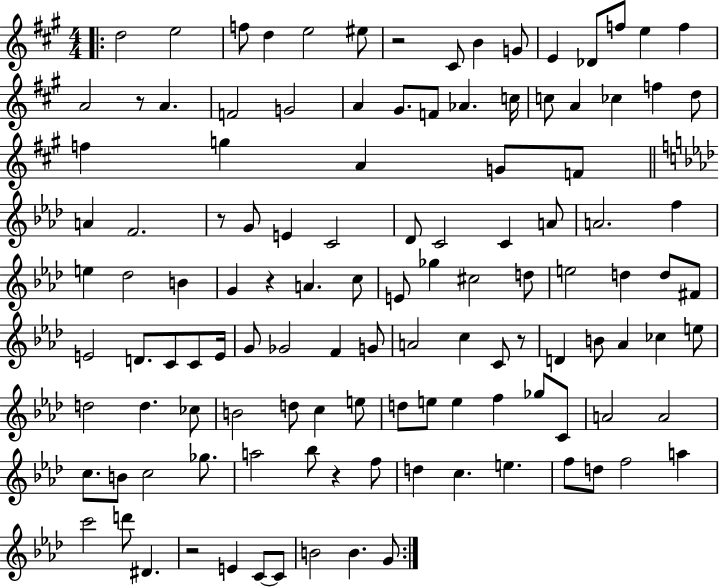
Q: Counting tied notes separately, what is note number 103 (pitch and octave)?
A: F5